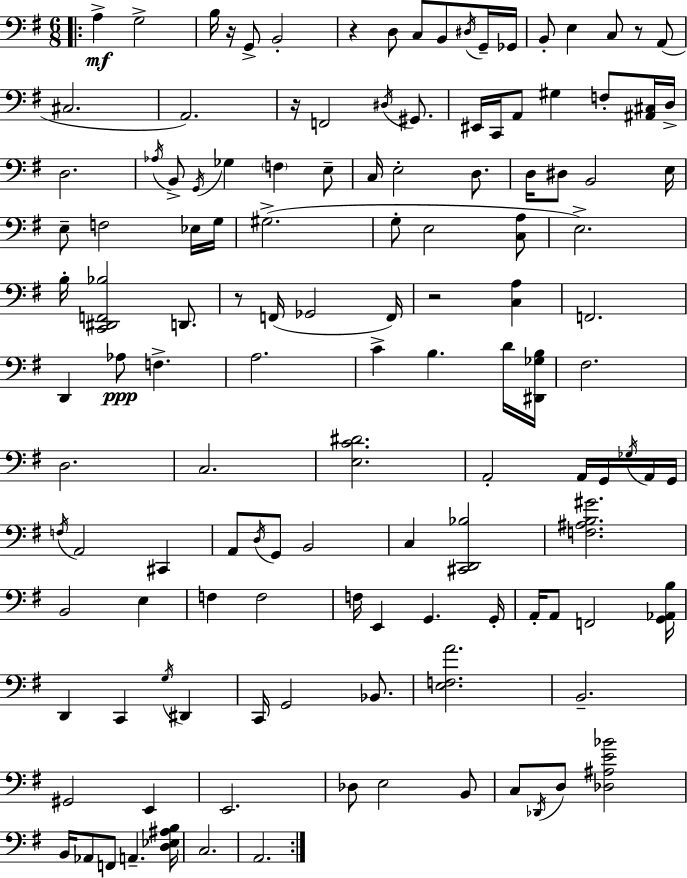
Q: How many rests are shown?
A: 6